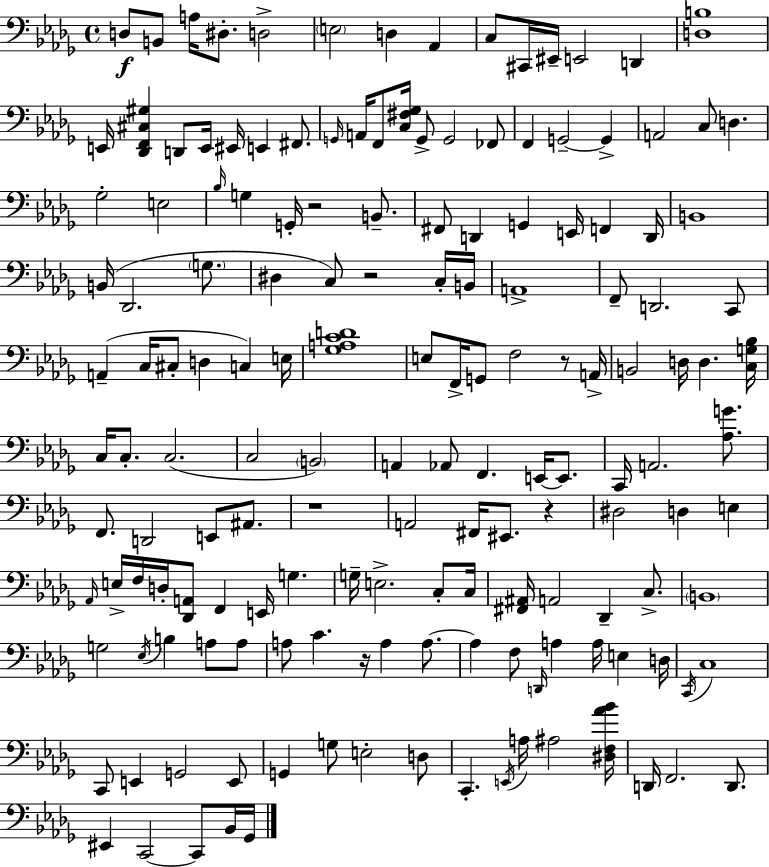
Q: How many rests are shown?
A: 6